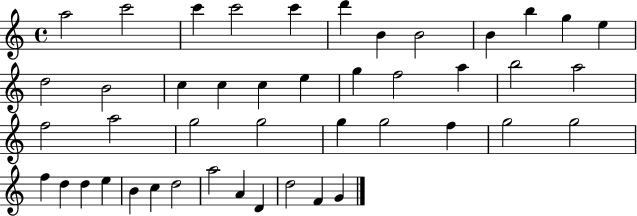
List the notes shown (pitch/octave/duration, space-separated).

A5/h C6/h C6/q C6/h C6/q D6/q B4/q B4/h B4/q B5/q G5/q E5/q D5/h B4/h C5/q C5/q C5/q E5/q G5/q F5/h A5/q B5/h A5/h F5/h A5/h G5/h G5/h G5/q G5/h F5/q G5/h G5/h F5/q D5/q D5/q E5/q B4/q C5/q D5/h A5/h A4/q D4/q D5/h F4/q G4/q